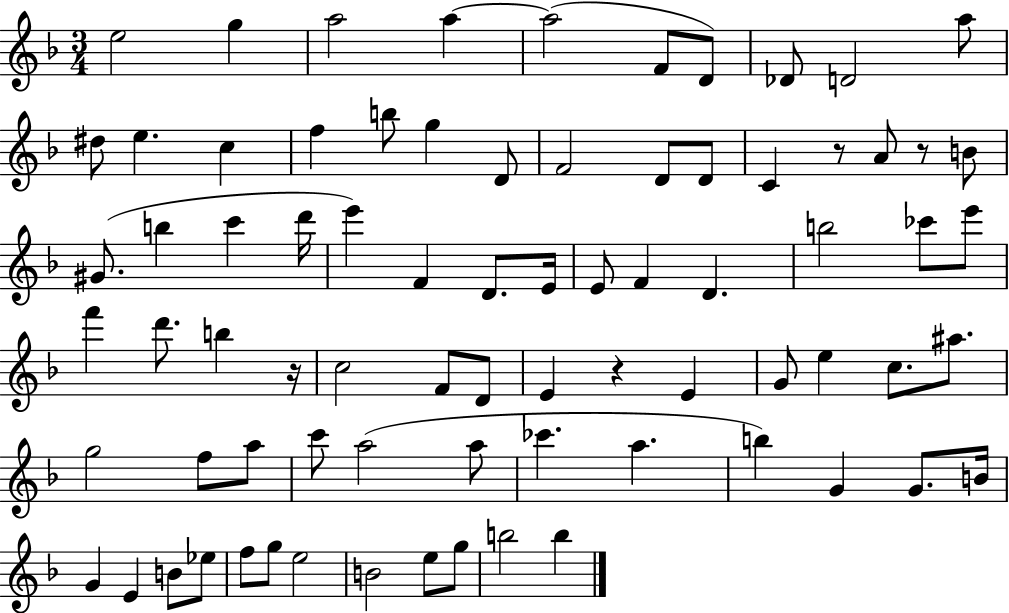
{
  \clef treble
  \numericTimeSignature
  \time 3/4
  \key f \major
  e''2 g''4 | a''2 a''4~ | a''2( f'8 d'8) | des'8 d'2 a''8 | \break dis''8 e''4. c''4 | f''4 b''8 g''4 d'8 | f'2 d'8 d'8 | c'4 r8 a'8 r8 b'8 | \break gis'8.( b''4 c'''4 d'''16 | e'''4) f'4 d'8. e'16 | e'8 f'4 d'4. | b''2 ces'''8 e'''8 | \break f'''4 d'''8. b''4 r16 | c''2 f'8 d'8 | e'4 r4 e'4 | g'8 e''4 c''8. ais''8. | \break g''2 f''8 a''8 | c'''8 a''2( a''8 | ces'''4. a''4. | b''4) g'4 g'8. b'16 | \break g'4 e'4 b'8 ees''8 | f''8 g''8 e''2 | b'2 e''8 g''8 | b''2 b''4 | \break \bar "|."
}